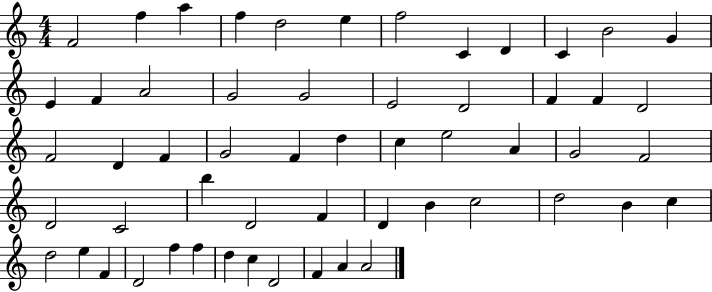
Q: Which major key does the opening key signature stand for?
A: C major